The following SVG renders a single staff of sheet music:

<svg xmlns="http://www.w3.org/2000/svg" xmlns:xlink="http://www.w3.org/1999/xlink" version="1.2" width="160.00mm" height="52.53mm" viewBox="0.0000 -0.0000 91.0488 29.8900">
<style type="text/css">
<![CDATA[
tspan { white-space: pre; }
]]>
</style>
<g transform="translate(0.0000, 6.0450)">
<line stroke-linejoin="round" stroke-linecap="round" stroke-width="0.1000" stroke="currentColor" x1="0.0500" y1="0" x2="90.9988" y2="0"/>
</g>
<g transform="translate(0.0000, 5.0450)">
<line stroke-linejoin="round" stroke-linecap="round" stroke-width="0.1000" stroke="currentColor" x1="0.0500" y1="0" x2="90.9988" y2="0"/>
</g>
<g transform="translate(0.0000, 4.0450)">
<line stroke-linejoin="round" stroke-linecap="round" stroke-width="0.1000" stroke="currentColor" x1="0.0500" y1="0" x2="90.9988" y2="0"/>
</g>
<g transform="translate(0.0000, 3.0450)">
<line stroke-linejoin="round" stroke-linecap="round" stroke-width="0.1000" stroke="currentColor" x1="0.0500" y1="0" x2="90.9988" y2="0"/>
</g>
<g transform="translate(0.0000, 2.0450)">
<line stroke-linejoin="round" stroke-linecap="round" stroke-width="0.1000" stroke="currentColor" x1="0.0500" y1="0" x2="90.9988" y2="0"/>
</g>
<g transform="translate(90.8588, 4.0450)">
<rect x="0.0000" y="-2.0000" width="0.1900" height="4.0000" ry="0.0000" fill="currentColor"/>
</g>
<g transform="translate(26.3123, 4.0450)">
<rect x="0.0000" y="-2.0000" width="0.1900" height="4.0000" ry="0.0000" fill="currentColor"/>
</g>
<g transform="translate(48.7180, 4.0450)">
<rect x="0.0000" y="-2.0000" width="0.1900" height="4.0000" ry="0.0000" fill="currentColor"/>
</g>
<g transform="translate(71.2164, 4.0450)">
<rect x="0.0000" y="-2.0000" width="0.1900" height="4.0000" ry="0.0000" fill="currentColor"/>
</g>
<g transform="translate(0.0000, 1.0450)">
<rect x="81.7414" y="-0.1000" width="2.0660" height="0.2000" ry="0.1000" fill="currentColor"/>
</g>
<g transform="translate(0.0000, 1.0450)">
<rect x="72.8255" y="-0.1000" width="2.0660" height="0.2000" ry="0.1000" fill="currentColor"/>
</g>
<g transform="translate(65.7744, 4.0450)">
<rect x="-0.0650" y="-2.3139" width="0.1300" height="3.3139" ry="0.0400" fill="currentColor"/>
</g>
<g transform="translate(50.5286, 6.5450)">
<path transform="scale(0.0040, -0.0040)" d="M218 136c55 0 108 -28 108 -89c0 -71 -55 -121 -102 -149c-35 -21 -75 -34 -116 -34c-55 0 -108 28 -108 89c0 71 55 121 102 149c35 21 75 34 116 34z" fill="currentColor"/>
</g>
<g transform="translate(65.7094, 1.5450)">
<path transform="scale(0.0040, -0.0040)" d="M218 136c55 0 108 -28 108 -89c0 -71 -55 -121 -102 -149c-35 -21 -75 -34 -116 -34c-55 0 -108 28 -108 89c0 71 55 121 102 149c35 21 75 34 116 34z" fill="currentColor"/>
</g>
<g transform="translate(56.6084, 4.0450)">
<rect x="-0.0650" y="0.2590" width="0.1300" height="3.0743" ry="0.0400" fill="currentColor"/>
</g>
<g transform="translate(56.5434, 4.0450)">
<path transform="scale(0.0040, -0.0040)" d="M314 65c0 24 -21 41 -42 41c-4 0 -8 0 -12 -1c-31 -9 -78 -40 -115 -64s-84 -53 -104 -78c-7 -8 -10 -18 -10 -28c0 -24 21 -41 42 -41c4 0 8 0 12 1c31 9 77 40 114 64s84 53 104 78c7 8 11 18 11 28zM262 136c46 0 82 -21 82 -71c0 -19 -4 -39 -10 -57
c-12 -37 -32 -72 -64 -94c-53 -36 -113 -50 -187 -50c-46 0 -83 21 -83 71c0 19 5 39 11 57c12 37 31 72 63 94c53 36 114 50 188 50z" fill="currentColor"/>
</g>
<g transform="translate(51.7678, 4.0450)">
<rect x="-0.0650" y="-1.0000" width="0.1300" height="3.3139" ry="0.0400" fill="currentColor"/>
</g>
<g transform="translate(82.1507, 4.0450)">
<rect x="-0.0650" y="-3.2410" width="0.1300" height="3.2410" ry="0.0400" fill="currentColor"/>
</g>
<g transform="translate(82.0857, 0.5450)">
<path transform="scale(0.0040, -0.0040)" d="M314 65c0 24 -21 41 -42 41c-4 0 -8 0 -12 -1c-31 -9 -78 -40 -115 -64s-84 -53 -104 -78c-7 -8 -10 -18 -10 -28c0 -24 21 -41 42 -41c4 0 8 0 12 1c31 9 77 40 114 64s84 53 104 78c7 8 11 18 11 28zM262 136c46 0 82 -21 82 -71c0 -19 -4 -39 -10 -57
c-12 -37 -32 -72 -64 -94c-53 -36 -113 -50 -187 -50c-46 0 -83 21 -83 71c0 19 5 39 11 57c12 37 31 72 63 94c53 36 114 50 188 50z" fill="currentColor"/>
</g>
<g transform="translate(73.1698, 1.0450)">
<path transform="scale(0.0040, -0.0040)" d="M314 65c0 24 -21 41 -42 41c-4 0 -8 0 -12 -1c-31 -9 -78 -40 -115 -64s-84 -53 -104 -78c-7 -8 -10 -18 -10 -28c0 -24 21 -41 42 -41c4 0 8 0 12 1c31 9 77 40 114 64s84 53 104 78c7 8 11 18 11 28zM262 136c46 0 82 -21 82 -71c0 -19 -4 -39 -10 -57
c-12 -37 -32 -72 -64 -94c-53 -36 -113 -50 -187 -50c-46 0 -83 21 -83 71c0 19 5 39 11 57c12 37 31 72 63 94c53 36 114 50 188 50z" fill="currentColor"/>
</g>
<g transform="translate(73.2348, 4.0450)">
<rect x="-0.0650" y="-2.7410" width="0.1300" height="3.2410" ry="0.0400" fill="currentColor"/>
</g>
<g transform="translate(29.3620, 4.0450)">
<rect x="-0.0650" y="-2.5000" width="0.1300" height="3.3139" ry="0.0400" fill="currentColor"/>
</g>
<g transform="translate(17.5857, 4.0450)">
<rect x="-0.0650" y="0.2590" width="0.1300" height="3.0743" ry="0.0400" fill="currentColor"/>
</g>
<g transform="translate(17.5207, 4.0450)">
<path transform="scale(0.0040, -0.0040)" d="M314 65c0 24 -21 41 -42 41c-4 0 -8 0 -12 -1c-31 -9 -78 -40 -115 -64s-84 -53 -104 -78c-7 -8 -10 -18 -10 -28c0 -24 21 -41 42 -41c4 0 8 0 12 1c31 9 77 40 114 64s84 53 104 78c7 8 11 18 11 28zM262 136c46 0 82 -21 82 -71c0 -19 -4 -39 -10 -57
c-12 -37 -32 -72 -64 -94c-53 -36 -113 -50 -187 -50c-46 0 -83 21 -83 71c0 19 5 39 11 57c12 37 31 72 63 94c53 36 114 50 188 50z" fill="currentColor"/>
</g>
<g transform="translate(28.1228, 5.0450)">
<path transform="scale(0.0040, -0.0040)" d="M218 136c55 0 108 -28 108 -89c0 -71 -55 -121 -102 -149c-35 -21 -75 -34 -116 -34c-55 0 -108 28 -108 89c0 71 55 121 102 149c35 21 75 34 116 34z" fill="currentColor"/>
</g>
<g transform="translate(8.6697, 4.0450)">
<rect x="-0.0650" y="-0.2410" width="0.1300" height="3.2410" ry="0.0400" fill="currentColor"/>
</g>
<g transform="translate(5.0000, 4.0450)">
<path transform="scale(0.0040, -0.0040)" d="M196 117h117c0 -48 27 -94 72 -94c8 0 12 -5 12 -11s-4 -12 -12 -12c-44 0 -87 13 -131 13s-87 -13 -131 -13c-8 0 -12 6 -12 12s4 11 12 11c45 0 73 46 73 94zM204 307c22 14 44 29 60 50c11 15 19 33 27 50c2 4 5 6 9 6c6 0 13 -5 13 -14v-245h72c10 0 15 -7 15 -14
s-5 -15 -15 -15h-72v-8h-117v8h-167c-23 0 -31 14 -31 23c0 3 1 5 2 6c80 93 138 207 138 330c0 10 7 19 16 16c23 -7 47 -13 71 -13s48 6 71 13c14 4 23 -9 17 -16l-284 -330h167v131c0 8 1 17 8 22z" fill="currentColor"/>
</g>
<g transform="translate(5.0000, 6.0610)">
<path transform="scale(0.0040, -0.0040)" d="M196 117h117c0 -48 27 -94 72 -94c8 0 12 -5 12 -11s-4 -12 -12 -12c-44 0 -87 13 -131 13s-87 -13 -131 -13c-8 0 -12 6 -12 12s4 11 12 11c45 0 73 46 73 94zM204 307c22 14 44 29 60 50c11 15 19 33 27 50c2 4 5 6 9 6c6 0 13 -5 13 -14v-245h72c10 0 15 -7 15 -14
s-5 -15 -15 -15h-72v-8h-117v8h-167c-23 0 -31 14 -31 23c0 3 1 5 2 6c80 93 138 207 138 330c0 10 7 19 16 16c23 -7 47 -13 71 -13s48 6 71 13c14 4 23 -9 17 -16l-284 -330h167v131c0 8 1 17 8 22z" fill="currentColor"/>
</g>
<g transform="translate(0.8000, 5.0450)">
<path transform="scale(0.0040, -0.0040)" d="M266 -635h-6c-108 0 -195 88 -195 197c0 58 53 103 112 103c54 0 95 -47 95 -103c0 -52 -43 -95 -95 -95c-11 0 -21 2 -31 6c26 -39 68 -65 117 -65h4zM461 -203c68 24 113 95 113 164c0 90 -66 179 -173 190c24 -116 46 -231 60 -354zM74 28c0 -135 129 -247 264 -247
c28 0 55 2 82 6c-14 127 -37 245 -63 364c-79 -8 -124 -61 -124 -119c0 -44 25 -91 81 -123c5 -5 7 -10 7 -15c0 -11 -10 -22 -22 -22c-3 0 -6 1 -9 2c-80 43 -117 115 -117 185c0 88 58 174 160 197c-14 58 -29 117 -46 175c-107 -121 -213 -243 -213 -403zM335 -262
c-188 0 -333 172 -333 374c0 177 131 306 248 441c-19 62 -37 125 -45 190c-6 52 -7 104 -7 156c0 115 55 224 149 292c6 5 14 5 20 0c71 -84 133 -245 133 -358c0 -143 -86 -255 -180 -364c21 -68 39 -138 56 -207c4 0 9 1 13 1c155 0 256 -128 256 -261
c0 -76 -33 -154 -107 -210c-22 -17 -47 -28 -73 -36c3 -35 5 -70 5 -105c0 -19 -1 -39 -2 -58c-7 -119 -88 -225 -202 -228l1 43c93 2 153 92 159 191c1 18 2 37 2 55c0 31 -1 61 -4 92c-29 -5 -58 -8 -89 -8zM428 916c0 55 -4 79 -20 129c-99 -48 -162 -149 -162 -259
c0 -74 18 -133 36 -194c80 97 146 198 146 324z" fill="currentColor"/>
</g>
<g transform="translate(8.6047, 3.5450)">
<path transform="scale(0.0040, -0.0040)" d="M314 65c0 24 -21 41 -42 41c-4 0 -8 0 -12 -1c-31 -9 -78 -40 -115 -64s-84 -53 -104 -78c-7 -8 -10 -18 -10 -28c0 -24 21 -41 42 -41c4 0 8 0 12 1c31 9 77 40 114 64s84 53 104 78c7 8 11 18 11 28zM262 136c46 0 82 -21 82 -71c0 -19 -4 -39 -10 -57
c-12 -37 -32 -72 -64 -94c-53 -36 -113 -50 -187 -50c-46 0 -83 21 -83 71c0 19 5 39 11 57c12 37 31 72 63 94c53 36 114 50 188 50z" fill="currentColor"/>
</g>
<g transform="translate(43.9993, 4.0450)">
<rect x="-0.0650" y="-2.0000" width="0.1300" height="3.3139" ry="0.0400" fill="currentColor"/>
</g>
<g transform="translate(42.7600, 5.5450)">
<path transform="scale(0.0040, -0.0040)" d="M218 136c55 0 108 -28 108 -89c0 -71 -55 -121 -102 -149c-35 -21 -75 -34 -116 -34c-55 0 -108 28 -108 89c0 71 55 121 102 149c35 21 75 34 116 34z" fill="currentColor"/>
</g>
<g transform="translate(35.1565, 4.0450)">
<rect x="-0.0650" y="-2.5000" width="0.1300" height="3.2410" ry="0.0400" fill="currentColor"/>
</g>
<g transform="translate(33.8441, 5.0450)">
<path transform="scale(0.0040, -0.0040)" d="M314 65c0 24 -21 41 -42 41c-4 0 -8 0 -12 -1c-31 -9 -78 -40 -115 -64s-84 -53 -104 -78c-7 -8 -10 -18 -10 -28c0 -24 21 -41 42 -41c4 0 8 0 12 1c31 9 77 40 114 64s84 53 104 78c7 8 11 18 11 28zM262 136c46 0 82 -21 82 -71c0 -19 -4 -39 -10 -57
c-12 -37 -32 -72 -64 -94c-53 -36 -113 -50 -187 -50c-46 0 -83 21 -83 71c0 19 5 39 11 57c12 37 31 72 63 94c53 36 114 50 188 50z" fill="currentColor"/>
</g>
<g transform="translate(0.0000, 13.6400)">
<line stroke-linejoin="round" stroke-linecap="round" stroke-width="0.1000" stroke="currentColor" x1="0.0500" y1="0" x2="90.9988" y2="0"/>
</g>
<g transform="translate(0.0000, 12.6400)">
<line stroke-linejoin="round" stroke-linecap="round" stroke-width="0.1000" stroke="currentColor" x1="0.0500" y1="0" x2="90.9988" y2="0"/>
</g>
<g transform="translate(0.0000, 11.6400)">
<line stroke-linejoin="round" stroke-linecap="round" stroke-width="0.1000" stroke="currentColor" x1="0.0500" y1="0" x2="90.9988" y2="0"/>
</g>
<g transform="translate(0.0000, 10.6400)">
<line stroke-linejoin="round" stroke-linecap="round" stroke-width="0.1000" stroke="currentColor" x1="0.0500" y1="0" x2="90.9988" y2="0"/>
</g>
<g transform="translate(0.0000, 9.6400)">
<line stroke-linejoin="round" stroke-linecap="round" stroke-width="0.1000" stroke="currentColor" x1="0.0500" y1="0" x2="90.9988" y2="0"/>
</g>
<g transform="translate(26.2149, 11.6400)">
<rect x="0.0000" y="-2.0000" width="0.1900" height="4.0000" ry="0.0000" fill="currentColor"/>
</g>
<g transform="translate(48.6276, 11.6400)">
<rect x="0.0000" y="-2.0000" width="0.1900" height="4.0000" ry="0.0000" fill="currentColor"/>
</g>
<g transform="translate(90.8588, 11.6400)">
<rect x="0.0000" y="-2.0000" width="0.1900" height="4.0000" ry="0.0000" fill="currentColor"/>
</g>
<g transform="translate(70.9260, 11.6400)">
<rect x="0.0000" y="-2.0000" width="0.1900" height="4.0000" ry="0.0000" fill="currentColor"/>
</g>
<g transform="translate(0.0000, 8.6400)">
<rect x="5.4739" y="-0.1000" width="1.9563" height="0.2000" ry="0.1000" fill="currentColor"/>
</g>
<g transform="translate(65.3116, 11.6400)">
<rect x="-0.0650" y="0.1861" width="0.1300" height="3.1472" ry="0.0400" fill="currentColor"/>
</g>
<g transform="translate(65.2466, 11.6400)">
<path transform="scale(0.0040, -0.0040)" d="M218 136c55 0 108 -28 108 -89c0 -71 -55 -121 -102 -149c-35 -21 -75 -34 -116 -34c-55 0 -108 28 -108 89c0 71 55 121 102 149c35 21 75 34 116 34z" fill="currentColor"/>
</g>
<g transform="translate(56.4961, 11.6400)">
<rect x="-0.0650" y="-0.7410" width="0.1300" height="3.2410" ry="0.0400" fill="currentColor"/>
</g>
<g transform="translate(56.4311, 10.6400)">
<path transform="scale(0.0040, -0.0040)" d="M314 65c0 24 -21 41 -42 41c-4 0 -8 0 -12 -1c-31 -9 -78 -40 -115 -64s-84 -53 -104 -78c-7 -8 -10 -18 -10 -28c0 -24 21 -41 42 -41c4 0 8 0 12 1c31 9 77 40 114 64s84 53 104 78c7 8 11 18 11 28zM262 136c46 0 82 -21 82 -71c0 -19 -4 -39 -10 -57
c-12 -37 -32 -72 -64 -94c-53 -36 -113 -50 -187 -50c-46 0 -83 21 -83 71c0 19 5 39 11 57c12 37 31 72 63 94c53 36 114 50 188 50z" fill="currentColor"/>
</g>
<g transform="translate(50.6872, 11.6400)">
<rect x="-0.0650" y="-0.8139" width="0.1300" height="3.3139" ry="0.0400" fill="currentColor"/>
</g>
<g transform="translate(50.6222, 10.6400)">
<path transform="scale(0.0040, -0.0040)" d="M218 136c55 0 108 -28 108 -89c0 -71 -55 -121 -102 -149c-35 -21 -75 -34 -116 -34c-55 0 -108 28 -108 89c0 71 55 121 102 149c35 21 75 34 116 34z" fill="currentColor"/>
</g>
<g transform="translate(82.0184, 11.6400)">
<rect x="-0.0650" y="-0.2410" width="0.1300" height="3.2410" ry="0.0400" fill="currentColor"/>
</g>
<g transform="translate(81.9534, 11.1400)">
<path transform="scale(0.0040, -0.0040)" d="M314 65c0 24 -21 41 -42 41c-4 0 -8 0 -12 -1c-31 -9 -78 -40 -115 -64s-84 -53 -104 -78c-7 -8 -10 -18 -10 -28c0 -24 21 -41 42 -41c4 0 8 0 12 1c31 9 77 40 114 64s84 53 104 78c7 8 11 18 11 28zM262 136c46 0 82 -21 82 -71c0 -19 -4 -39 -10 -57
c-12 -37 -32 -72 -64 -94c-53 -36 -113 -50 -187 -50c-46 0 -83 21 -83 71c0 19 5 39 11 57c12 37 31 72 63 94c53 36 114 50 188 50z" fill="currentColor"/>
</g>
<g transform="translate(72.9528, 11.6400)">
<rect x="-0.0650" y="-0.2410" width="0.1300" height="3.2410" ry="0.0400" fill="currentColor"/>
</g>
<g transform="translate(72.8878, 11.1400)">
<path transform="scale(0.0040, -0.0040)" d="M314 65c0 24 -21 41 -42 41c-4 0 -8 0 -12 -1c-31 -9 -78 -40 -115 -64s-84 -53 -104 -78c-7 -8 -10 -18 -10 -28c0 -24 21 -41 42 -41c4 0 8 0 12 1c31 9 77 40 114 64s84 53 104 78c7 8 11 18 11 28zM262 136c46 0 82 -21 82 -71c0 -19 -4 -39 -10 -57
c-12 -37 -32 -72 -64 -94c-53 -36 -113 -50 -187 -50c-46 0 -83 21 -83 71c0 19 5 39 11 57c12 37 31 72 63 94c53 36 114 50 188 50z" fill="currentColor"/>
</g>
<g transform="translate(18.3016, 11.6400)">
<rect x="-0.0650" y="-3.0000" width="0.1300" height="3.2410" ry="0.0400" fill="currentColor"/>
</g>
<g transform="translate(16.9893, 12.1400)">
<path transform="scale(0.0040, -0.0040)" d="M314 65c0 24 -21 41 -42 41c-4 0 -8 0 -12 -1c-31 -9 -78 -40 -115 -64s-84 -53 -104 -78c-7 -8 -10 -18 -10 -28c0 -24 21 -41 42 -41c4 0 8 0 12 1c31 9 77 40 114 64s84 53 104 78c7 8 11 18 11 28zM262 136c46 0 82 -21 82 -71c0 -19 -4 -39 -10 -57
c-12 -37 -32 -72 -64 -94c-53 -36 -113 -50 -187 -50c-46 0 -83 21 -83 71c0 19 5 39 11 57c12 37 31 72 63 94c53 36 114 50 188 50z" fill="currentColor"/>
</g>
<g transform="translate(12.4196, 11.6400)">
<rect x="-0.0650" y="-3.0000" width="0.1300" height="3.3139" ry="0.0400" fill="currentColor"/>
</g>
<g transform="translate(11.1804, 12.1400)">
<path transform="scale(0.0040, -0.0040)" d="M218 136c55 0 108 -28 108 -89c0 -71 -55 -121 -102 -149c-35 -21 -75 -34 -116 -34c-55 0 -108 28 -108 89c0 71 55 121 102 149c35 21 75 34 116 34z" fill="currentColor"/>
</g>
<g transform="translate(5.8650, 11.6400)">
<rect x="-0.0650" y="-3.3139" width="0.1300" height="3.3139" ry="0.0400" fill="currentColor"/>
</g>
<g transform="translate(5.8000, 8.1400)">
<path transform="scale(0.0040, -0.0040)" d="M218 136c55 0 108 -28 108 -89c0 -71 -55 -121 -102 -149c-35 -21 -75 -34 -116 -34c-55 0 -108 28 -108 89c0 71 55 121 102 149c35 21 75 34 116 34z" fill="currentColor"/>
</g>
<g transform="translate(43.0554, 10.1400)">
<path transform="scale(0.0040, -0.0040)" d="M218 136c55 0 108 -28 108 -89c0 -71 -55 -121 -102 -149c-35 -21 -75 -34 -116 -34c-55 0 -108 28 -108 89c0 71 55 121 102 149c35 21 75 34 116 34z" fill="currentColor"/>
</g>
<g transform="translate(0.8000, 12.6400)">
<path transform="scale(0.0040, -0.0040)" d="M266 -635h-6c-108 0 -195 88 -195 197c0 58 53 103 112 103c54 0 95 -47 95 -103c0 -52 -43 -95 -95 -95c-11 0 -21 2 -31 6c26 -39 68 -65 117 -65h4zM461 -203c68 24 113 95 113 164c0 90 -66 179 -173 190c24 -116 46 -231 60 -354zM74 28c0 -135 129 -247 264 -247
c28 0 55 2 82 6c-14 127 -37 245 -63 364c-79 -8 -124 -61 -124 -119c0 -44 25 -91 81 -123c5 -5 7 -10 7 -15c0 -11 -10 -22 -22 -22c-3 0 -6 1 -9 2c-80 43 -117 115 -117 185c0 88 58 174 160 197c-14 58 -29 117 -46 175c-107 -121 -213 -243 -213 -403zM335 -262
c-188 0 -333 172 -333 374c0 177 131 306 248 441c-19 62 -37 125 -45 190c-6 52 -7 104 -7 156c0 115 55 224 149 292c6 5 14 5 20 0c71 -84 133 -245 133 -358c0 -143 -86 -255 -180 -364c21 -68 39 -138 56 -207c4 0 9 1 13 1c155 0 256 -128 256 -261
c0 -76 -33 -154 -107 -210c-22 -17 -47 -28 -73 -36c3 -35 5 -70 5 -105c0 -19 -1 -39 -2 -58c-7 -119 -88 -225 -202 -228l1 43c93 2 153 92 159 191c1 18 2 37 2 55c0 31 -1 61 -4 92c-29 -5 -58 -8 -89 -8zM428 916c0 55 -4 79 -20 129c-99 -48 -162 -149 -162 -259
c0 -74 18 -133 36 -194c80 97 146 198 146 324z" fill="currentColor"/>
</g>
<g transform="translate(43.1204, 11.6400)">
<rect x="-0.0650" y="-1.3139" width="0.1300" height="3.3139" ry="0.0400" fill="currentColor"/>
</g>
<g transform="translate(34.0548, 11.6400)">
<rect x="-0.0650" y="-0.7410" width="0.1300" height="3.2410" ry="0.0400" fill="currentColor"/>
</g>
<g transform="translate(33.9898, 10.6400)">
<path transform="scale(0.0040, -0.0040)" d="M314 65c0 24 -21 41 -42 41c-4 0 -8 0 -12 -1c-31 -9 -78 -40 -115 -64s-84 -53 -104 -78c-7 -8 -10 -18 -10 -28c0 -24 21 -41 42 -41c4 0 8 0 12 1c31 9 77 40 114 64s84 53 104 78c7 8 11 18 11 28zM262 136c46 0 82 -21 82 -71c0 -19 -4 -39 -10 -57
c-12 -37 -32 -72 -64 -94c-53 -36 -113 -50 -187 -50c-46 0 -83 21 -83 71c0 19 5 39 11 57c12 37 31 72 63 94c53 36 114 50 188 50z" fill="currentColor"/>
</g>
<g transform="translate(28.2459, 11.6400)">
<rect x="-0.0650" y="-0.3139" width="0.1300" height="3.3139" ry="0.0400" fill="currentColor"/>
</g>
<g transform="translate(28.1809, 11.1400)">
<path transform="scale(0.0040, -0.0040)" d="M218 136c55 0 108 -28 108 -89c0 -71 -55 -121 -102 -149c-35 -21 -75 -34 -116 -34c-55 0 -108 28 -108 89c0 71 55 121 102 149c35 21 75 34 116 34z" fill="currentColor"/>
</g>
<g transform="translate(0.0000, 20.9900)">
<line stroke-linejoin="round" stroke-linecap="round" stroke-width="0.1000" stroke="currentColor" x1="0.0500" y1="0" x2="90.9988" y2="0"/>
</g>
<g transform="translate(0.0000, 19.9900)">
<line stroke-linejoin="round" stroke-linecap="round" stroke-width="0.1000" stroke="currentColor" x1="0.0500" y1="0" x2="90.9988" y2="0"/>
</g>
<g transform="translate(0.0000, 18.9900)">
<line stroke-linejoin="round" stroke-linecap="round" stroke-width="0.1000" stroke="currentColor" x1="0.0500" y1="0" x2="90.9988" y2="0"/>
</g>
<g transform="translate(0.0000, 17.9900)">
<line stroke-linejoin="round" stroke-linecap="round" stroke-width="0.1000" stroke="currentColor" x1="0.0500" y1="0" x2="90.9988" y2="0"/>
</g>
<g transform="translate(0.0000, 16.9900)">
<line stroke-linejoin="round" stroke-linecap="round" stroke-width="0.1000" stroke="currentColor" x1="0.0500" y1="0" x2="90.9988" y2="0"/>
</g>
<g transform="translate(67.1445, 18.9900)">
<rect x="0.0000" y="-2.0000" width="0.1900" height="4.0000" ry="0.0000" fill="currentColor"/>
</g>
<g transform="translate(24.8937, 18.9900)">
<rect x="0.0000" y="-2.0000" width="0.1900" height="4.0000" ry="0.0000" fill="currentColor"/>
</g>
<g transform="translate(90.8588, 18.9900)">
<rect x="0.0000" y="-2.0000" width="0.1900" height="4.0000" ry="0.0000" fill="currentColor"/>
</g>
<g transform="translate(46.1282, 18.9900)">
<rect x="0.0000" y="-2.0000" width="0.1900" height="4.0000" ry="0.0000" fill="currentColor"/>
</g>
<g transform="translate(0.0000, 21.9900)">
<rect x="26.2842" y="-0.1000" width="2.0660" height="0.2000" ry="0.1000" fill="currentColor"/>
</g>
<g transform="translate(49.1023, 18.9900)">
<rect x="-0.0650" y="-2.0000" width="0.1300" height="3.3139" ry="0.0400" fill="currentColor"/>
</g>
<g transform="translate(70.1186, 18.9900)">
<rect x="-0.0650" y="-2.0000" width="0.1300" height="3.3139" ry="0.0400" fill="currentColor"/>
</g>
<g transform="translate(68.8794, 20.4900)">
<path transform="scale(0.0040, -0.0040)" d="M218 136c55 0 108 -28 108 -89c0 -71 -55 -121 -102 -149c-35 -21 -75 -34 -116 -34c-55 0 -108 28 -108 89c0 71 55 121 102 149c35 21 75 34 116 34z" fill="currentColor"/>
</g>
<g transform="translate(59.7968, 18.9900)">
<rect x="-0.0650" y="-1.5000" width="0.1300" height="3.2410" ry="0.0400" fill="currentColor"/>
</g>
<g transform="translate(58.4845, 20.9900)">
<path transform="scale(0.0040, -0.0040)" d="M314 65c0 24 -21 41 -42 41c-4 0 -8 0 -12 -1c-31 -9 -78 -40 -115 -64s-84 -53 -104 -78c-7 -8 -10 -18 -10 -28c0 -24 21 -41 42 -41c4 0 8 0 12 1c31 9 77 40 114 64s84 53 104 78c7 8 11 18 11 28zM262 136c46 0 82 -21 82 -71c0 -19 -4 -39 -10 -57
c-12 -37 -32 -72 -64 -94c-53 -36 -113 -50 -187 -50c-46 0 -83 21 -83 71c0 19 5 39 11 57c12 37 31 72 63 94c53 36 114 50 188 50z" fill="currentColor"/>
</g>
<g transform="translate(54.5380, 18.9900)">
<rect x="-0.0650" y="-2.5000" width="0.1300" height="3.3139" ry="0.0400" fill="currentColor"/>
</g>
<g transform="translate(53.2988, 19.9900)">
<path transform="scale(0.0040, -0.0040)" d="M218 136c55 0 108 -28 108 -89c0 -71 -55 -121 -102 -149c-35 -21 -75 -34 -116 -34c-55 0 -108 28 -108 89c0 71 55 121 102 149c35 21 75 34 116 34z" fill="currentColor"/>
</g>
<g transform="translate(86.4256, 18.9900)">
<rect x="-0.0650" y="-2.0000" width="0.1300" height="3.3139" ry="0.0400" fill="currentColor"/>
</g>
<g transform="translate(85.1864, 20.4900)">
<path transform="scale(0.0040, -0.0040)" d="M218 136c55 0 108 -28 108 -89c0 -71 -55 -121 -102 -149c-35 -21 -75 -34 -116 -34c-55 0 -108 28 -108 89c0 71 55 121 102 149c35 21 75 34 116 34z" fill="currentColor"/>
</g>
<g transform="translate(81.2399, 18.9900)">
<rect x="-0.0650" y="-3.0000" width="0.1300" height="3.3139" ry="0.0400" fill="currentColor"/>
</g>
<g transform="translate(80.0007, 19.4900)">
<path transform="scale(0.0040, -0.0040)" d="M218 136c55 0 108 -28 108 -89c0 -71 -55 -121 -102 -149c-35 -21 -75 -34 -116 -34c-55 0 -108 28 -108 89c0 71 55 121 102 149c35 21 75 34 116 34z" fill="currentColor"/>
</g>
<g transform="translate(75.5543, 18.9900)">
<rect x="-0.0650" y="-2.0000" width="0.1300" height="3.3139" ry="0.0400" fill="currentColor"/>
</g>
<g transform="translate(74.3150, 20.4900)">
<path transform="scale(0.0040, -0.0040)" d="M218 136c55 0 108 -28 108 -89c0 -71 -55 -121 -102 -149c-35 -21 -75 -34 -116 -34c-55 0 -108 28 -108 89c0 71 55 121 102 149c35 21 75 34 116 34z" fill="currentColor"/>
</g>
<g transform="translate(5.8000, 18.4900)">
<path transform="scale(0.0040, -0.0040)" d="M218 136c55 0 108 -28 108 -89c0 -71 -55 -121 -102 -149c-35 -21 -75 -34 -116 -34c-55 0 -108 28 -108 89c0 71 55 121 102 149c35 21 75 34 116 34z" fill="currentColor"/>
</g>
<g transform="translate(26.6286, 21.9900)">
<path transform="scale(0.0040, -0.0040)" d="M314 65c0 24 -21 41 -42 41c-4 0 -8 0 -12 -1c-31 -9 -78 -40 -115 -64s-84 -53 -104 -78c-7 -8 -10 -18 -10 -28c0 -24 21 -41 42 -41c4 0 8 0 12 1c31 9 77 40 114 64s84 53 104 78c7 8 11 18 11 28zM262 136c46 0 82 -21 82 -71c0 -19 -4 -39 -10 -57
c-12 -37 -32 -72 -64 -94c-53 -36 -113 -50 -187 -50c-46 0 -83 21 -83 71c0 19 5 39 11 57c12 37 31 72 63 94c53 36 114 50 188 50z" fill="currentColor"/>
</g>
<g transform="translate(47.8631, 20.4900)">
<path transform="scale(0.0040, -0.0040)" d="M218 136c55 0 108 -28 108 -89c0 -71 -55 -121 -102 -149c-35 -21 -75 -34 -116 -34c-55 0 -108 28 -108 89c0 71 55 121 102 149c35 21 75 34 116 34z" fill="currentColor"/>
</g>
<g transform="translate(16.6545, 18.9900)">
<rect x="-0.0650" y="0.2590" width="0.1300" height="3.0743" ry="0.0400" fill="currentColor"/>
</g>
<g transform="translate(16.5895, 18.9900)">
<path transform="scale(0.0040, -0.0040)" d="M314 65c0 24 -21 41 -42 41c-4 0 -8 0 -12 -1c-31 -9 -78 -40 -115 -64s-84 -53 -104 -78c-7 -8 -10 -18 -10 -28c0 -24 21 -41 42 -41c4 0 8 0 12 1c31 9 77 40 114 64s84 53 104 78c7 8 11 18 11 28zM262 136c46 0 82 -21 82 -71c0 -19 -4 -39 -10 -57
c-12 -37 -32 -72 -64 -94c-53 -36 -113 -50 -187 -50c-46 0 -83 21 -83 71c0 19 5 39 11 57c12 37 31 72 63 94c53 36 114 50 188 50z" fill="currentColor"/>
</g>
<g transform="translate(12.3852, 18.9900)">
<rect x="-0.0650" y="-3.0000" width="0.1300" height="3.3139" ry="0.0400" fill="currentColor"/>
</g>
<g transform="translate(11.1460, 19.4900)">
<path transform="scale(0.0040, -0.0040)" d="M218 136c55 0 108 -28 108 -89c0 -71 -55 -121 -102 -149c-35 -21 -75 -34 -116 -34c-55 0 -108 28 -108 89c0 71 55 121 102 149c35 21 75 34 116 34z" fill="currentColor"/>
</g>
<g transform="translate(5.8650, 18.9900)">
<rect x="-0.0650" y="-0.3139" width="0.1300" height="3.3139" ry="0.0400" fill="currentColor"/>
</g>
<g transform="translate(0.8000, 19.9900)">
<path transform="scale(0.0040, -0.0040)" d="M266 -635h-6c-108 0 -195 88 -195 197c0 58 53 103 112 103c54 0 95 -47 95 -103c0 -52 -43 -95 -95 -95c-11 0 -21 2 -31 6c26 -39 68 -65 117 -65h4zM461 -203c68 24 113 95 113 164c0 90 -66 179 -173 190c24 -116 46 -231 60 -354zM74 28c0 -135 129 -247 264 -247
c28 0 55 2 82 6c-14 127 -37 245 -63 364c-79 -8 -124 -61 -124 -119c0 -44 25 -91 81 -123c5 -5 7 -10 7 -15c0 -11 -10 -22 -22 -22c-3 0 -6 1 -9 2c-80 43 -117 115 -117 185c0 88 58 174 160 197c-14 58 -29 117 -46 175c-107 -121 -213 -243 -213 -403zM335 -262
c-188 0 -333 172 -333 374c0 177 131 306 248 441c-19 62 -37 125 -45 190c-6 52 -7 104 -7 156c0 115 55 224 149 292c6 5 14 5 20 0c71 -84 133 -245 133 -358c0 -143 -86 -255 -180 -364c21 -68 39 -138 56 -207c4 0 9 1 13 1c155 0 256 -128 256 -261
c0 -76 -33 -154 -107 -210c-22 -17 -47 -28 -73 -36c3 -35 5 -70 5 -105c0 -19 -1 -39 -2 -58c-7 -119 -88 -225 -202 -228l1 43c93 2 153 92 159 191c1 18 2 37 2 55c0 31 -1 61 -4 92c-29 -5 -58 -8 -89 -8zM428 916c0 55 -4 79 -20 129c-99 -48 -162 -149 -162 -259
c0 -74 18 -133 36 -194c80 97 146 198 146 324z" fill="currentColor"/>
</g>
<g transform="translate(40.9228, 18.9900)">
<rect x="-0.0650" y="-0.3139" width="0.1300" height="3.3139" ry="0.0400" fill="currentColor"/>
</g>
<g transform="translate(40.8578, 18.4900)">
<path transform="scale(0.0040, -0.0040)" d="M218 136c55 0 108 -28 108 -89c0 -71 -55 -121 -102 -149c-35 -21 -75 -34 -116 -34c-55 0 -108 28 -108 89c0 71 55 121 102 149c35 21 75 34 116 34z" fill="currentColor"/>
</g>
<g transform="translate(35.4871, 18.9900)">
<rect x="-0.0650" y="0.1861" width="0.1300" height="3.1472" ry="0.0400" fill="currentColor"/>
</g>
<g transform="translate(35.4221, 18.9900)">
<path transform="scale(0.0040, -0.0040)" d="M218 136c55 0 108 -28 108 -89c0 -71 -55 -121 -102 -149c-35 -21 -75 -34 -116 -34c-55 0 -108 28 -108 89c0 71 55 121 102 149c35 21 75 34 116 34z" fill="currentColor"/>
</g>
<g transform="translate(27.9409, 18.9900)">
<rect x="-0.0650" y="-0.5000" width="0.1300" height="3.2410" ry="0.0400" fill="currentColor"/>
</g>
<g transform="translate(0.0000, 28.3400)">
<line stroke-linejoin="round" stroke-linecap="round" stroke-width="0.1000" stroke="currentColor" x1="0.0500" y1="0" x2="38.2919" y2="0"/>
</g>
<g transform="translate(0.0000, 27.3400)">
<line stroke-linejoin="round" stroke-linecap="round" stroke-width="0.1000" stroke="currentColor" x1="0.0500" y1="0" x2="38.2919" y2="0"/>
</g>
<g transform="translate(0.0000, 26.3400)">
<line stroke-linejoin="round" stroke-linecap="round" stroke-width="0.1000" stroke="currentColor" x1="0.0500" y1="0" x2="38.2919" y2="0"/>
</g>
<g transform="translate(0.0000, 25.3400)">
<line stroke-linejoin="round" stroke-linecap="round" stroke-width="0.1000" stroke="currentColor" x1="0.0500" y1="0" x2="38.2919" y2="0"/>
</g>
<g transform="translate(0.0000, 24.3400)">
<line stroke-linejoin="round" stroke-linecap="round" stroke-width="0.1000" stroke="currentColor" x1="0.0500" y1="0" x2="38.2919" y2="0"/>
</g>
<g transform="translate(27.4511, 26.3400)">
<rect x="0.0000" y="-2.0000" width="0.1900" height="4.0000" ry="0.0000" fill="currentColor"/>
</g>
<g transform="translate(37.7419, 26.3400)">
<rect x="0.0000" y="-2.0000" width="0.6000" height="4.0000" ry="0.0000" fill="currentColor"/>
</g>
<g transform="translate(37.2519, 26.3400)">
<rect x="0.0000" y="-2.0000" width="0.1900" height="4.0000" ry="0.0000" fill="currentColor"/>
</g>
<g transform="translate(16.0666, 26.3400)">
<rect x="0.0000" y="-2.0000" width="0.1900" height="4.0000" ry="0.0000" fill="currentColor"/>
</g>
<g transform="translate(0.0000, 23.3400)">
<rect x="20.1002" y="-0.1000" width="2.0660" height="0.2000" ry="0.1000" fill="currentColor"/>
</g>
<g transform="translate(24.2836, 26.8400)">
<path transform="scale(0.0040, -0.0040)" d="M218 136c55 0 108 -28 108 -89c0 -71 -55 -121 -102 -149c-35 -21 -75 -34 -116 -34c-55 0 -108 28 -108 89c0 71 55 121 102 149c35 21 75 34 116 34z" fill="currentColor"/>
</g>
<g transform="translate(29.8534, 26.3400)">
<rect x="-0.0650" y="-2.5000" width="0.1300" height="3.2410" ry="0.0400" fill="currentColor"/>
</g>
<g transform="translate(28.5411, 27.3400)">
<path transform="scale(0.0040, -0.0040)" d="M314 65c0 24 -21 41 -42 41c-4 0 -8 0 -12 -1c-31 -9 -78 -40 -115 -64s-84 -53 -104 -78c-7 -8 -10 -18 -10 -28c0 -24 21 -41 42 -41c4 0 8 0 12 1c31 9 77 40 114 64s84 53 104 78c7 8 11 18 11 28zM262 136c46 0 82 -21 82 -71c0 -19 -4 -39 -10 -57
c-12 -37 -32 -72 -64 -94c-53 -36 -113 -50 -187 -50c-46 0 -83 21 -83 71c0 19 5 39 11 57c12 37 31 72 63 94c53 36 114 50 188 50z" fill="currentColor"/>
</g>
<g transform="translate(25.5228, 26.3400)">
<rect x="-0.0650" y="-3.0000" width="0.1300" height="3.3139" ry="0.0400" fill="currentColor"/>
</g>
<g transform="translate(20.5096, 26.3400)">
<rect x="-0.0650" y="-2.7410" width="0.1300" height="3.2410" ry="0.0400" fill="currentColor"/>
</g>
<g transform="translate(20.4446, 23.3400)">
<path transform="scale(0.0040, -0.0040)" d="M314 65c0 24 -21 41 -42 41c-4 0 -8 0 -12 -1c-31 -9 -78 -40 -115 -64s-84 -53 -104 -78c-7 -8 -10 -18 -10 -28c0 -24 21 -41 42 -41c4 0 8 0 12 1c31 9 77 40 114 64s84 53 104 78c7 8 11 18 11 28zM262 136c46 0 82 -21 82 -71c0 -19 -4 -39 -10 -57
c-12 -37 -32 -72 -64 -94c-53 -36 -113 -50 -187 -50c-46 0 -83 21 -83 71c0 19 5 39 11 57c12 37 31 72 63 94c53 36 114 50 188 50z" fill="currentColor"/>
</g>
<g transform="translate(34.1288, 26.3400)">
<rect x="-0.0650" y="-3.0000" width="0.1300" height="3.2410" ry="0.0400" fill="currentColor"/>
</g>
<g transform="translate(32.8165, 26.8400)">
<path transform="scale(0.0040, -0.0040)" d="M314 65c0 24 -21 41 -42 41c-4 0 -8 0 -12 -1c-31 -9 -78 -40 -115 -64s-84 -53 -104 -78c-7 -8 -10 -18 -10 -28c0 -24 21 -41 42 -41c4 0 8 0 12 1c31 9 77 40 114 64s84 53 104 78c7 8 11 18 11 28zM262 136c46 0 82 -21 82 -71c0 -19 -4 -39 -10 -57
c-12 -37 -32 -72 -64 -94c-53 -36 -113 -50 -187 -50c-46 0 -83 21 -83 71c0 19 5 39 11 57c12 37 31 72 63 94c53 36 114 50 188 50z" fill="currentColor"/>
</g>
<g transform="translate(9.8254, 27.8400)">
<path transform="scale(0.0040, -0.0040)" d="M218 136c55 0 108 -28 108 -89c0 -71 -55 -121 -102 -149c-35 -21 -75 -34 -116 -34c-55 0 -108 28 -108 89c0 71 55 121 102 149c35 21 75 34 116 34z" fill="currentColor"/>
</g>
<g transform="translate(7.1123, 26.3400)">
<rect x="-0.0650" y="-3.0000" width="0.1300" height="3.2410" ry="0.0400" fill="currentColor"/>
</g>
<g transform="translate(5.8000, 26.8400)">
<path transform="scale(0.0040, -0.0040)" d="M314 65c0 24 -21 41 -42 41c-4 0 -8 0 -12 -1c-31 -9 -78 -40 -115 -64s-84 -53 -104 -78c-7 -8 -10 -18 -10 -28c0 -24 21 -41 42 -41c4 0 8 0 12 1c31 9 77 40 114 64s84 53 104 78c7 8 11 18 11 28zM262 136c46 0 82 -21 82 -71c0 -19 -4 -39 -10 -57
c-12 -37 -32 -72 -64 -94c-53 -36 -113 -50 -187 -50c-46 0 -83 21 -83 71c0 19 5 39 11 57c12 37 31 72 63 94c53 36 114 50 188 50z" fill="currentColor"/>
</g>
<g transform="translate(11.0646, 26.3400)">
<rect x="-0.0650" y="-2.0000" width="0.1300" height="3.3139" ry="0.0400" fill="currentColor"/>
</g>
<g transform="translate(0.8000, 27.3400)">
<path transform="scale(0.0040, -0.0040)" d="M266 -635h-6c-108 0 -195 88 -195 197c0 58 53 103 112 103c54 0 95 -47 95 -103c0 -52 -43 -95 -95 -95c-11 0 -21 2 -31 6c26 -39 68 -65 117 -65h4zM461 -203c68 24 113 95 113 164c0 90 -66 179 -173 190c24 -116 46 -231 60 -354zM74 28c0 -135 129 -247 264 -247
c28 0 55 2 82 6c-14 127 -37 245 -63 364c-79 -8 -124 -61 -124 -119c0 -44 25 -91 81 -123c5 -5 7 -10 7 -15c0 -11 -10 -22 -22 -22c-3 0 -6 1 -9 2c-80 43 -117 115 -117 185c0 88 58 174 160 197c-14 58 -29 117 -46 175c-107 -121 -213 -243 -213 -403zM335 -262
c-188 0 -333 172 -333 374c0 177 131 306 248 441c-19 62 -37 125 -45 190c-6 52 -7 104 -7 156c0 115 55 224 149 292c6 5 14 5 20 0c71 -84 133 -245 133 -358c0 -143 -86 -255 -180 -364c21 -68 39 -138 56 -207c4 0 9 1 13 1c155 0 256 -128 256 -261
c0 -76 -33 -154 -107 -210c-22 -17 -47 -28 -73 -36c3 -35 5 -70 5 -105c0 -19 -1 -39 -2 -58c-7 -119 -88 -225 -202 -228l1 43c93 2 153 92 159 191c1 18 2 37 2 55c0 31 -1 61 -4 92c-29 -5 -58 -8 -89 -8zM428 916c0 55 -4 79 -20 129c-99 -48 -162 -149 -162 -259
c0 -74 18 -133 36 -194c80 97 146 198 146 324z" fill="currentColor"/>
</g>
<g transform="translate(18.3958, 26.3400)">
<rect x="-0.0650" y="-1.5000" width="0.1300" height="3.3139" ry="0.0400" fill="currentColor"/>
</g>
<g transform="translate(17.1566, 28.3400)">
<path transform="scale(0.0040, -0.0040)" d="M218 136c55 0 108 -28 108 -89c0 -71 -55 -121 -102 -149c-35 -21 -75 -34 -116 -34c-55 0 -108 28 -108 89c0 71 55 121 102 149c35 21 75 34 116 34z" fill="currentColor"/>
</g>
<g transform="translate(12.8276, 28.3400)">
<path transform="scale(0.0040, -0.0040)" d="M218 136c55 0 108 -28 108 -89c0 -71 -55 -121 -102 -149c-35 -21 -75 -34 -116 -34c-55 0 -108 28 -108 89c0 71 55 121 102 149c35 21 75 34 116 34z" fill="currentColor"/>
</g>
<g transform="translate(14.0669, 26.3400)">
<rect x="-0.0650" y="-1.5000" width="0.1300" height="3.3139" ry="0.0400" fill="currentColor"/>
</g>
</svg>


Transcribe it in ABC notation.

X:1
T:
M:4/4
L:1/8
K:C
c4 B4 | G2 G4 F2 | D2 B4 g2 | a4 b4 |
b2 A2 A4 | c2 d4 e2 | d2 d4 B2 | c4 c4 |
c2 A2 B4 | C4 B2 c2 | F2 G2 E4 | F2 F2 A2 F2 |
A4 F2 E2 | E2 a4 A2 | G4 A4 |]